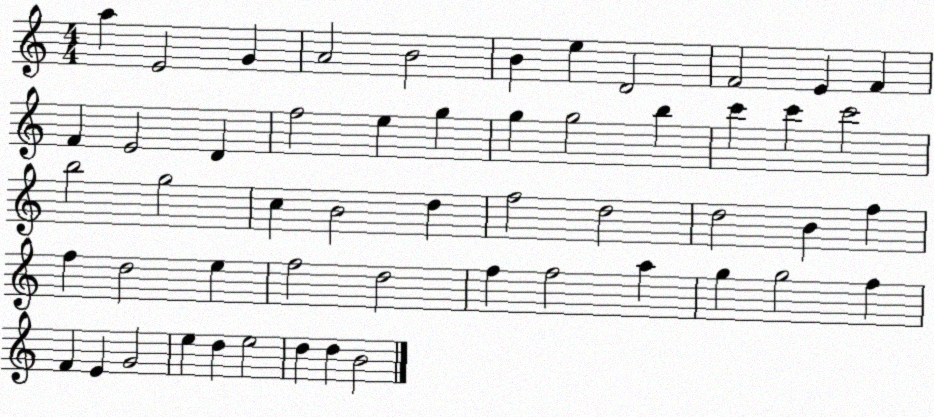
X:1
T:
M:4/4
L:1/8
K:C
a2 E4 G2 | A4 B4 | B2 e2 D4 | F4 E2 F2 |
F2 E4 D2 | f4 e2 g2 | g2 g4 b2 | c'2 c'2 c'4 |
b4 g4 | c2 B4 d2 | f4 d4 | d4 B2 f2 |
f2 d4 e2 | f4 d4 | f2 f4 a2 | g2 g4 f2 |
F2 E2 G4 | e2 d2 e4 | d2 d2 B4 |]